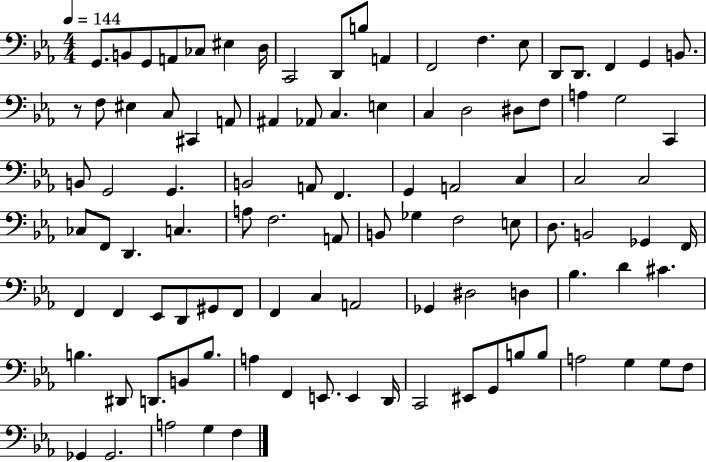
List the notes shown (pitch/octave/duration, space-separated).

G2/e. B2/e G2/e A2/e Cb3/e E#3/q D3/s C2/h D2/e B3/e A2/q F2/h F3/q. Eb3/e D2/e D2/e. F2/q G2/q B2/e. R/e F3/e E#3/q C3/e C#2/q A2/e A#2/q Ab2/e C3/q. E3/q C3/q D3/h D#3/e F3/e A3/q G3/h C2/q B2/e G2/h G2/q. B2/h A2/e F2/q. G2/q A2/h C3/q C3/h C3/h Cb3/e F2/e D2/q. C3/q. A3/e F3/h. A2/e B2/e Gb3/q F3/h E3/e D3/e. B2/h Gb2/q F2/s F2/q F2/q Eb2/e D2/e G#2/e F2/e F2/q C3/q A2/h Gb2/q D#3/h D3/q Bb3/q. D4/q C#4/q. B3/q. D#2/e D2/e. B2/e B3/e. A3/q F2/q E2/e. E2/q D2/s C2/h E#2/e G2/e B3/e B3/e A3/h G3/q G3/e F3/e Gb2/q Gb2/h. A3/h G3/q F3/q